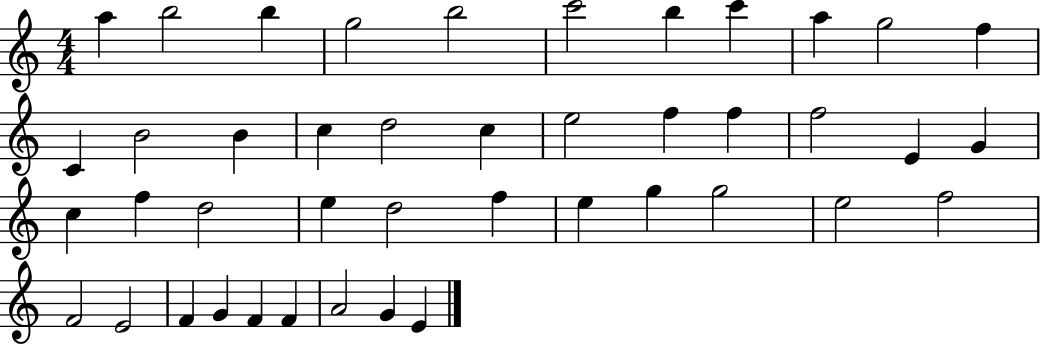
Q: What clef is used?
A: treble